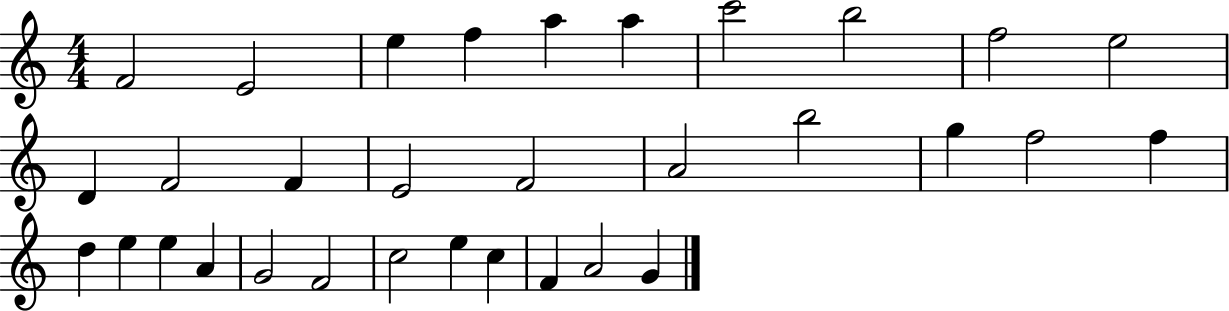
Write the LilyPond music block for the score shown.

{
  \clef treble
  \numericTimeSignature
  \time 4/4
  \key c \major
  f'2 e'2 | e''4 f''4 a''4 a''4 | c'''2 b''2 | f''2 e''2 | \break d'4 f'2 f'4 | e'2 f'2 | a'2 b''2 | g''4 f''2 f''4 | \break d''4 e''4 e''4 a'4 | g'2 f'2 | c''2 e''4 c''4 | f'4 a'2 g'4 | \break \bar "|."
}